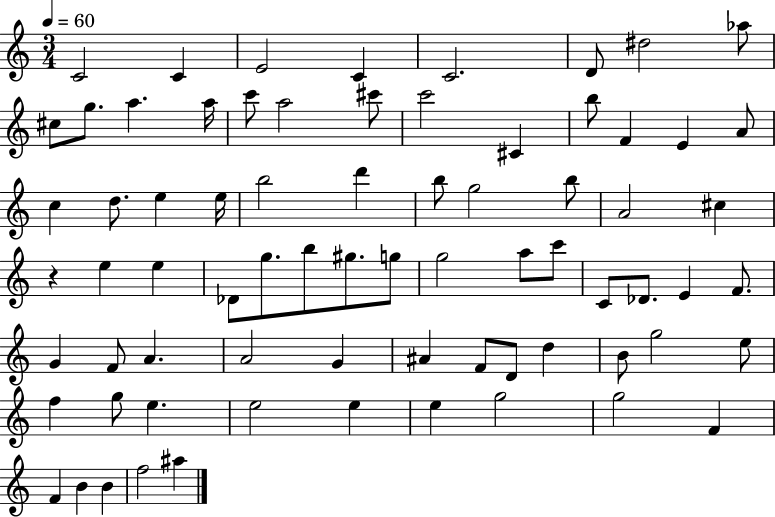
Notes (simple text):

C4/h C4/q E4/h C4/q C4/h. D4/e D#5/h Ab5/e C#5/e G5/e. A5/q. A5/s C6/e A5/h C#6/e C6/h C#4/q B5/e F4/q E4/q A4/e C5/q D5/e. E5/q E5/s B5/h D6/q B5/e G5/h B5/e A4/h C#5/q R/q E5/q E5/q Db4/e G5/e. B5/e G#5/e. G5/e G5/h A5/e C6/e C4/e Db4/e. E4/q F4/e. G4/q F4/e A4/q. A4/h G4/q A#4/q F4/e D4/e D5/q B4/e G5/h E5/e F5/q G5/e E5/q. E5/h E5/q E5/q G5/h G5/h F4/q F4/q B4/q B4/q F5/h A#5/q